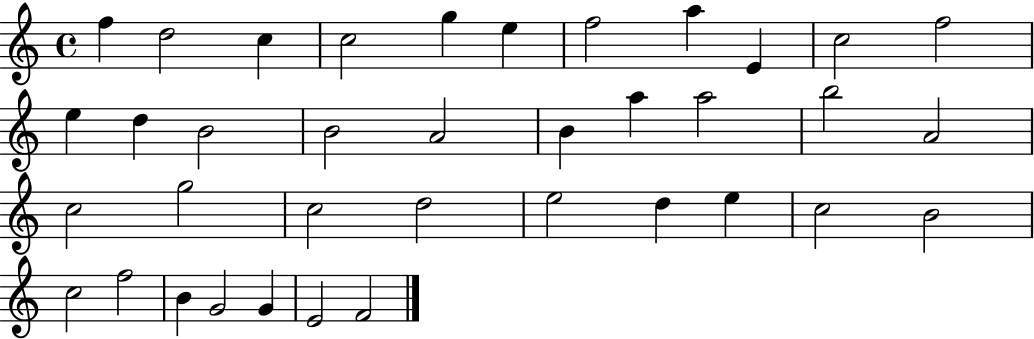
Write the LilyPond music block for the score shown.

{
  \clef treble
  \time 4/4
  \defaultTimeSignature
  \key c \major
  f''4 d''2 c''4 | c''2 g''4 e''4 | f''2 a''4 e'4 | c''2 f''2 | \break e''4 d''4 b'2 | b'2 a'2 | b'4 a''4 a''2 | b''2 a'2 | \break c''2 g''2 | c''2 d''2 | e''2 d''4 e''4 | c''2 b'2 | \break c''2 f''2 | b'4 g'2 g'4 | e'2 f'2 | \bar "|."
}